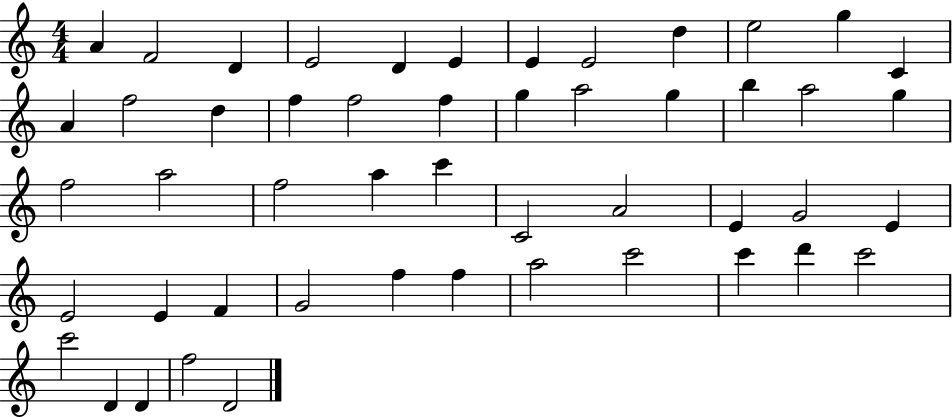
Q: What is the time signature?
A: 4/4